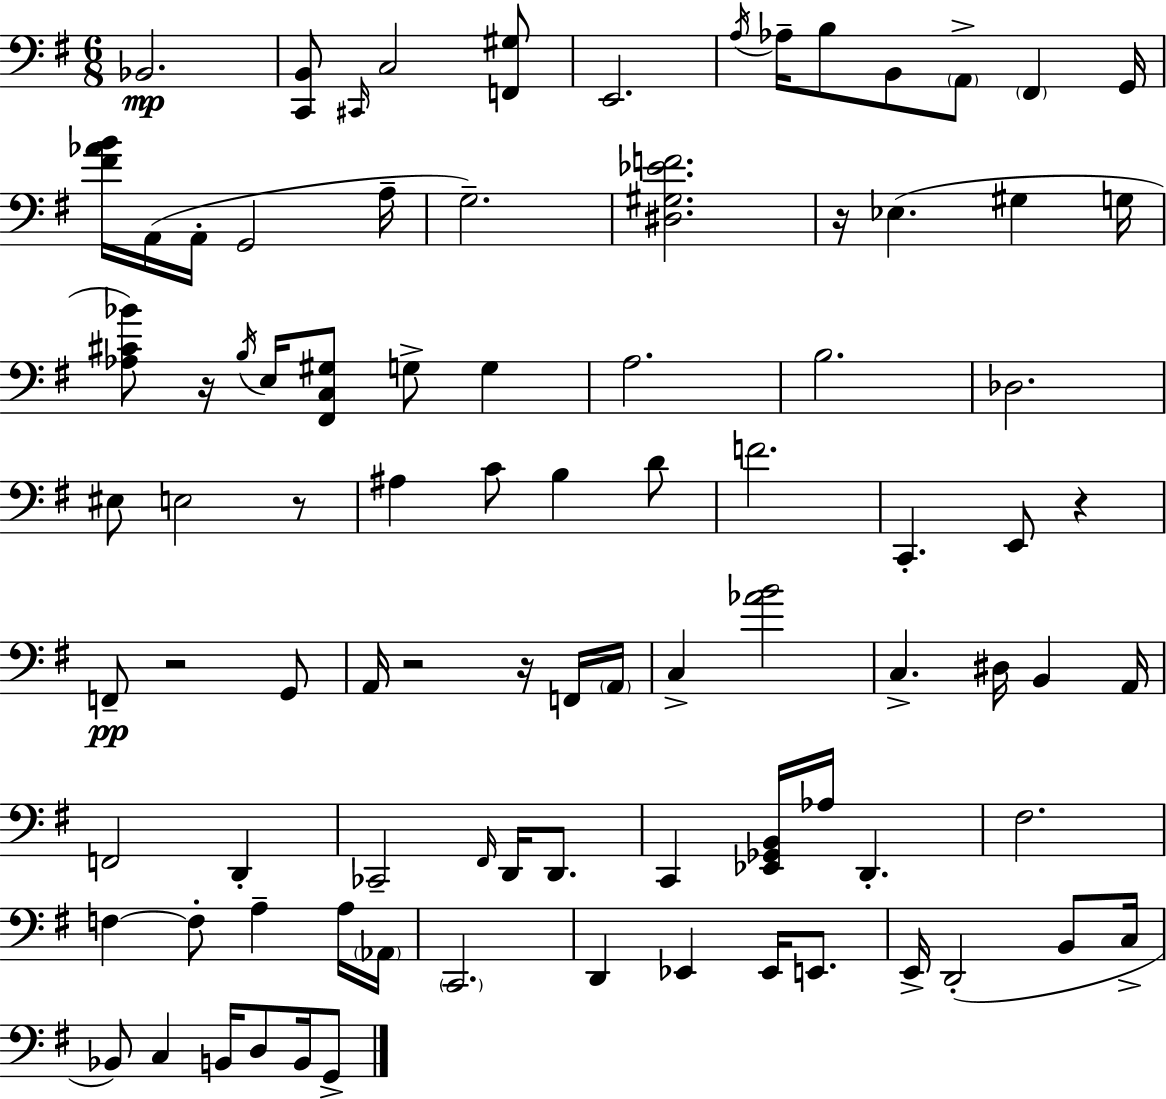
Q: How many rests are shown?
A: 7